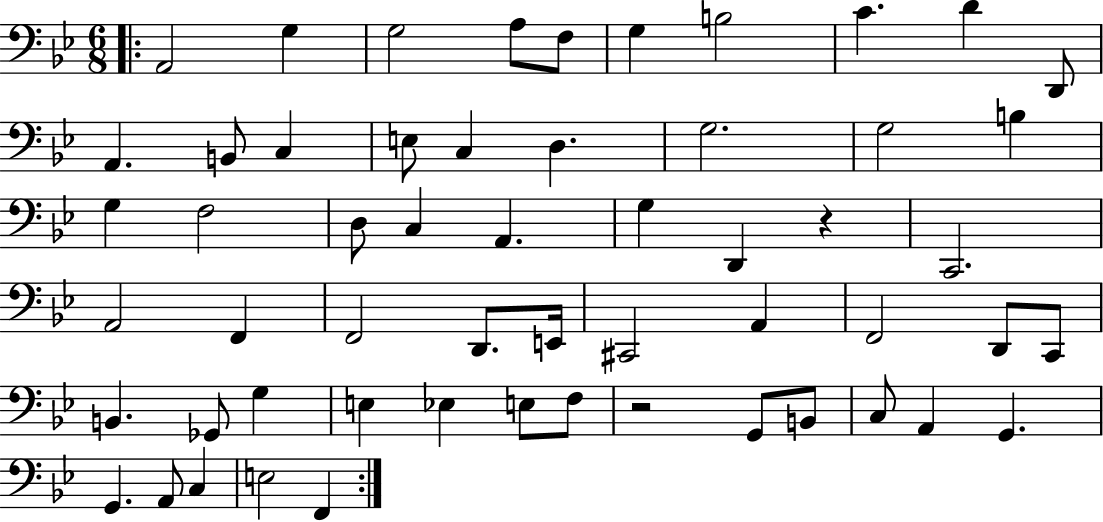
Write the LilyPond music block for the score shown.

{
  \clef bass
  \numericTimeSignature
  \time 6/8
  \key bes \major
  \repeat volta 2 { \bar ".|:" a,2 g4 | g2 a8 f8 | g4 b2 | c'4. d'4 d,8 | \break a,4. b,8 c4 | e8 c4 d4. | g2. | g2 b4 | \break g4 f2 | d8 c4 a,4. | g4 d,4 r4 | c,2. | \break a,2 f,4 | f,2 d,8. e,16 | cis,2 a,4 | f,2 d,8 c,8 | \break b,4. ges,8 g4 | e4 ees4 e8 f8 | r2 g,8 b,8 | c8 a,4 g,4. | \break g,4. a,8 c4 | e2 f,4 | }
}